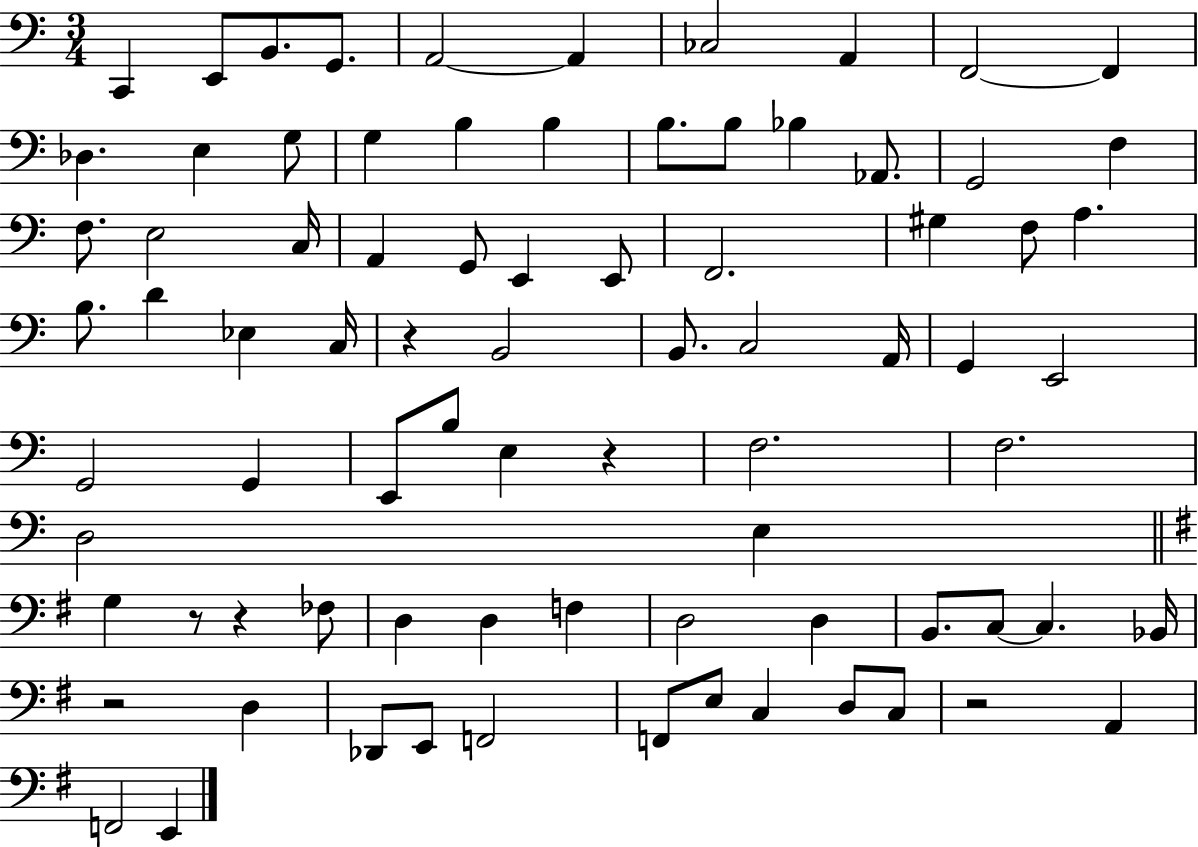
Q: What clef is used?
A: bass